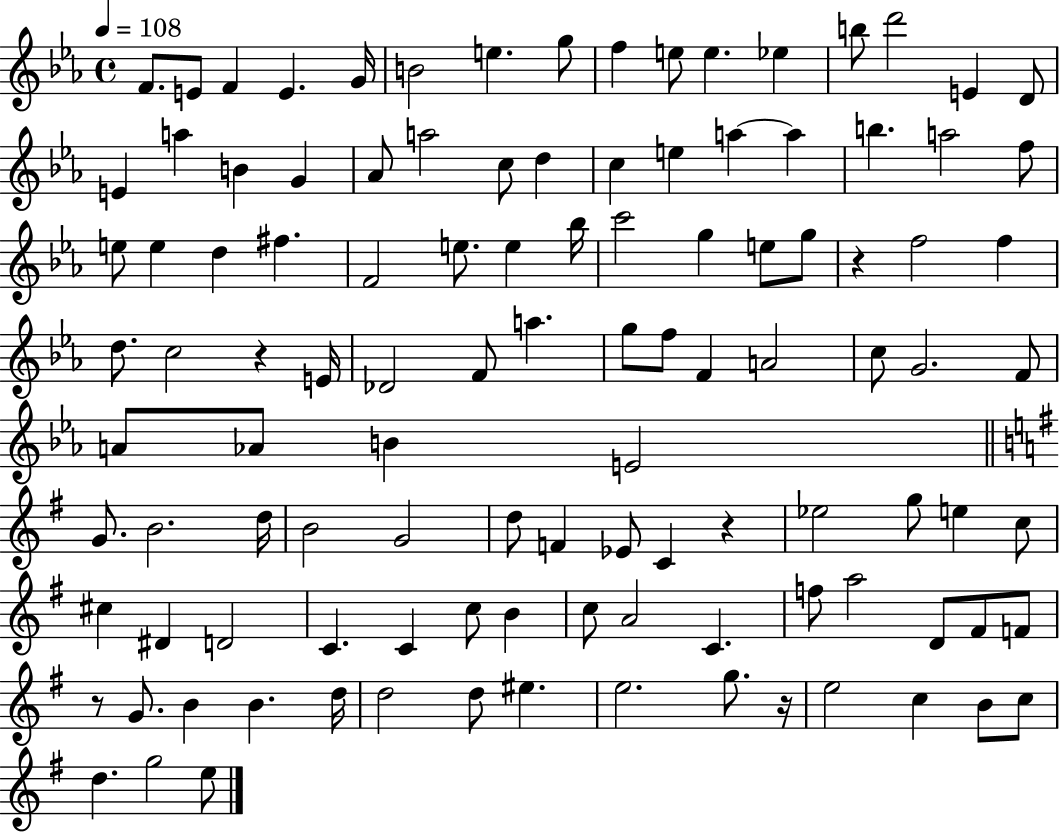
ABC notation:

X:1
T:
M:C
L:1/8
Q:1/4=108
K:Eb
F3/2 =E F2 =E3 G/2 | =B4 =e3 g | f2 =e =e3 _e2 | =b d'4 =E2 D |
=E2 =a2 =B2 G2 | A =a4 c d2 | c2 =e2 =a2- =a2 | =b3 =a4 f |
=e =e2 d2 ^f3 | F4 =e3/2 =e2 b/2 | c'4 g2 =e g | z2 f4 f2 |
d3/2 c4 z2 =E/2 | _D4 F =a3 | g f F2 =A4 | c G6 F |
=A _A =B2 =E4 ||
K:G
G3/2 B6 d/2 | B4 G4 | d =F2 _E C2 z2 | _e4 g =e2 c |
^c2 ^D2 =D4 | C3 C2 c B2 | c A4 C3 | =f a4 D ^F =F |
z G3/2 B2 B3 d/2 | d4 d ^e3 | e6 g3/2 z/2 | e4 c2 B c |
d3 g4 e |]